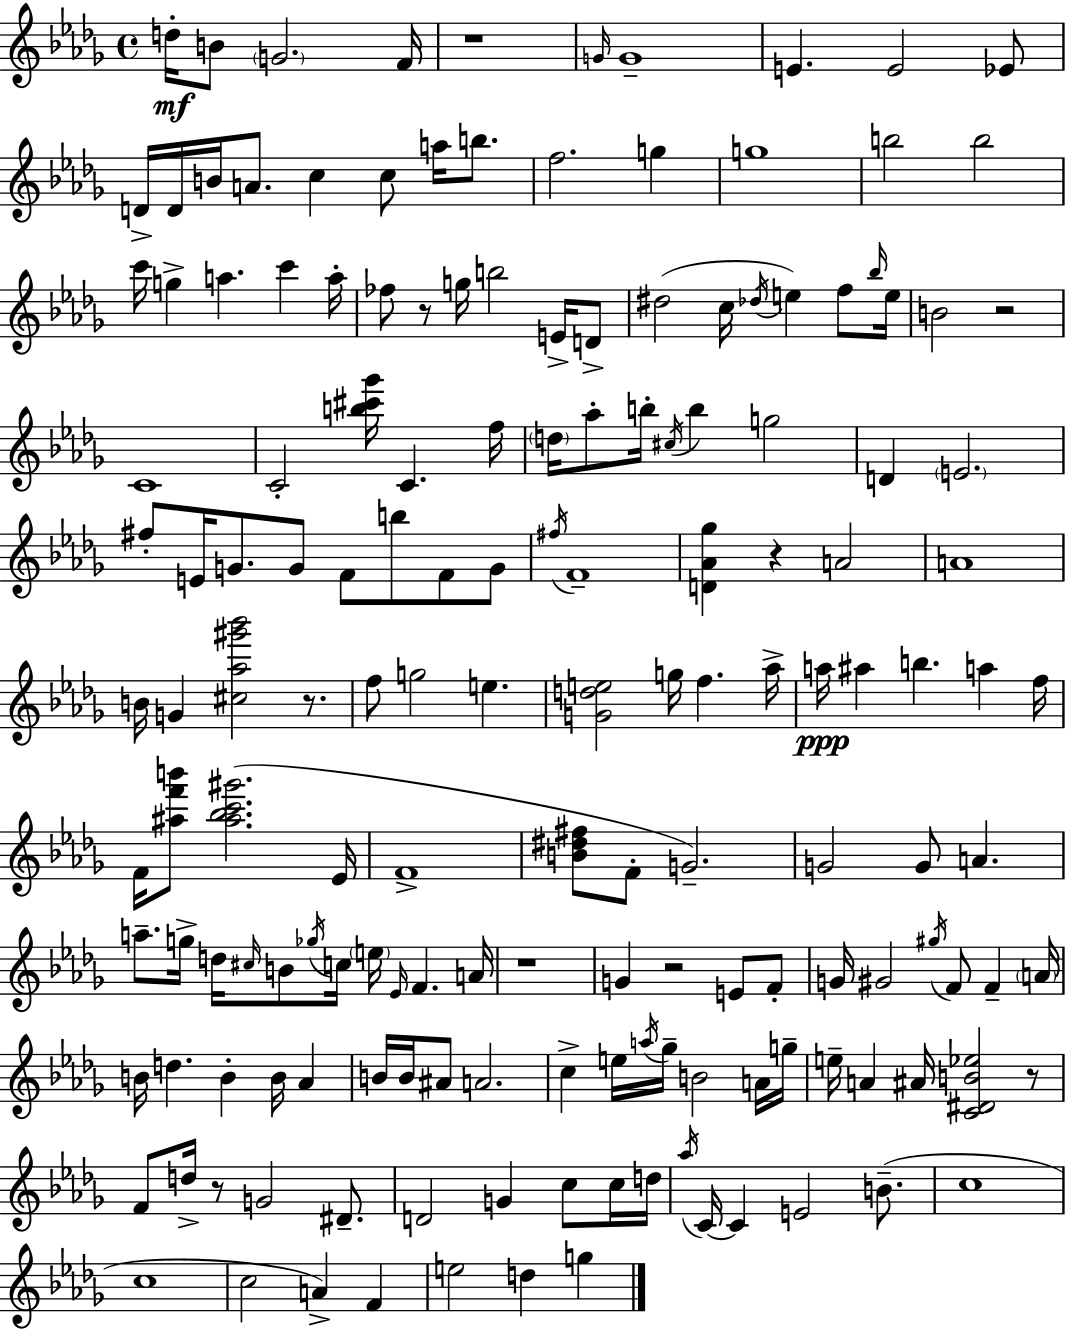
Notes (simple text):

D5/s B4/e G4/h. F4/s R/w {G4/s} G4/w E4/q. E4/h Eb4/e D4/s D4/s B4/s A4/e. C5/q C5/e A5/s B5/e. F5/h. G5/q G5/w B5/h B5/h C6/s G5/q A5/q. C6/q A5/s Fb5/e R/e G5/s B5/h E4/s D4/e D#5/h C5/s {Db5/s} E5/q F5/e {Bb5/s} E5/s B4/h R/h C4/w C4/h [B5,C#6,Gb6]/s C4/q. F5/s D5/s Ab5/e B5/s {C#5/s} B5/q G5/h D4/q E4/h. F#5/e E4/s G4/e. G4/e F4/e B5/e F4/e G4/e {F#5/s} F4/w [D4,Ab4,Gb5]/q R/q A4/h A4/w B4/s G4/q [C#5,Ab5,G#6,Bb6]/h R/e. F5/e G5/h E5/q. [G4,D5,E5]/h G5/s F5/q. Ab5/s A5/s A#5/q B5/q. A5/q F5/s F4/s [A#5,F6,B6]/e [A#5,Bb5,C6,G#6]/h. Eb4/s F4/w [B4,D#5,F#5]/e F4/e G4/h. G4/h G4/e A4/q. A5/e. G5/s D5/s {C#5/s} B4/e {Gb5/s} C5/s E5/s {Eb4/s} F4/q. A4/s R/w G4/q R/h E4/e F4/e G4/s G#4/h {G#5/s} F4/e F4/q A4/s B4/s D5/q. B4/q B4/s Ab4/q B4/s B4/s A#4/e A4/h. C5/q E5/s {A5/s} Gb5/s B4/h A4/s G5/s E5/s A4/q A#4/s [C4,D#4,B4,Eb5]/h R/e F4/e D5/s R/e G4/h D#4/e. D4/h G4/q C5/e C5/s D5/s {Ab5/s} C4/s C4/q E4/h B4/e. C5/w C5/w C5/h A4/q F4/q E5/h D5/q G5/q